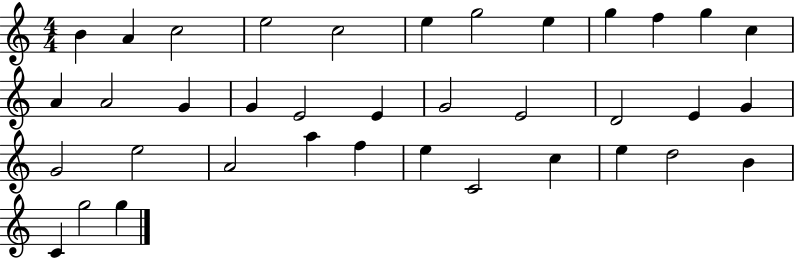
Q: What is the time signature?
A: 4/4